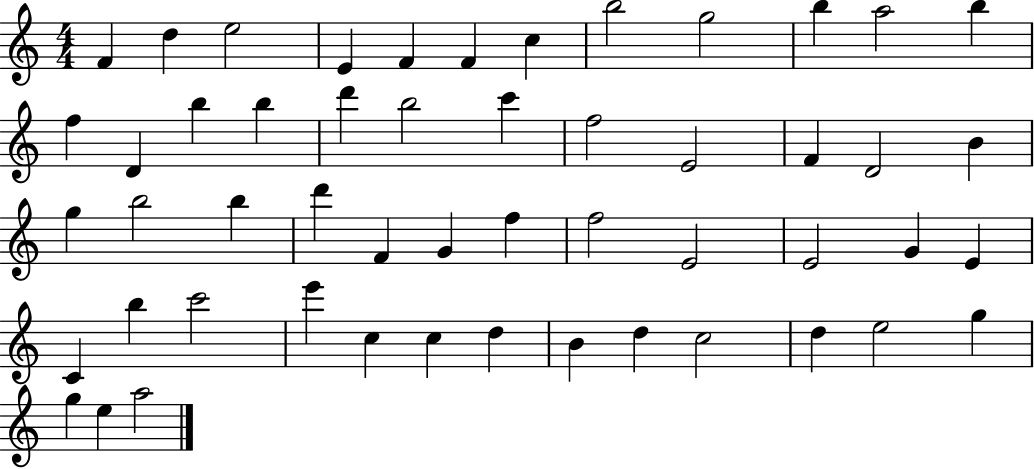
X:1
T:
M:4/4
L:1/8
K:C
F2 d2 e4 | E2 F2 F2 c2 | b4 g4 | b2 a4 b2 |
f2 D2 b2 b2 | d'2 b4 c'2 | f4 E4 | F2 D4 B2 |
g2 b4 b2 | d'2 F2 G2 f2 | f4 E4 | E4 G2 E2 |
C2 b2 c'4 | e'2 c2 c2 d2 | B2 d2 c4 | d2 e4 g2 |
g2 e2 a4 |]